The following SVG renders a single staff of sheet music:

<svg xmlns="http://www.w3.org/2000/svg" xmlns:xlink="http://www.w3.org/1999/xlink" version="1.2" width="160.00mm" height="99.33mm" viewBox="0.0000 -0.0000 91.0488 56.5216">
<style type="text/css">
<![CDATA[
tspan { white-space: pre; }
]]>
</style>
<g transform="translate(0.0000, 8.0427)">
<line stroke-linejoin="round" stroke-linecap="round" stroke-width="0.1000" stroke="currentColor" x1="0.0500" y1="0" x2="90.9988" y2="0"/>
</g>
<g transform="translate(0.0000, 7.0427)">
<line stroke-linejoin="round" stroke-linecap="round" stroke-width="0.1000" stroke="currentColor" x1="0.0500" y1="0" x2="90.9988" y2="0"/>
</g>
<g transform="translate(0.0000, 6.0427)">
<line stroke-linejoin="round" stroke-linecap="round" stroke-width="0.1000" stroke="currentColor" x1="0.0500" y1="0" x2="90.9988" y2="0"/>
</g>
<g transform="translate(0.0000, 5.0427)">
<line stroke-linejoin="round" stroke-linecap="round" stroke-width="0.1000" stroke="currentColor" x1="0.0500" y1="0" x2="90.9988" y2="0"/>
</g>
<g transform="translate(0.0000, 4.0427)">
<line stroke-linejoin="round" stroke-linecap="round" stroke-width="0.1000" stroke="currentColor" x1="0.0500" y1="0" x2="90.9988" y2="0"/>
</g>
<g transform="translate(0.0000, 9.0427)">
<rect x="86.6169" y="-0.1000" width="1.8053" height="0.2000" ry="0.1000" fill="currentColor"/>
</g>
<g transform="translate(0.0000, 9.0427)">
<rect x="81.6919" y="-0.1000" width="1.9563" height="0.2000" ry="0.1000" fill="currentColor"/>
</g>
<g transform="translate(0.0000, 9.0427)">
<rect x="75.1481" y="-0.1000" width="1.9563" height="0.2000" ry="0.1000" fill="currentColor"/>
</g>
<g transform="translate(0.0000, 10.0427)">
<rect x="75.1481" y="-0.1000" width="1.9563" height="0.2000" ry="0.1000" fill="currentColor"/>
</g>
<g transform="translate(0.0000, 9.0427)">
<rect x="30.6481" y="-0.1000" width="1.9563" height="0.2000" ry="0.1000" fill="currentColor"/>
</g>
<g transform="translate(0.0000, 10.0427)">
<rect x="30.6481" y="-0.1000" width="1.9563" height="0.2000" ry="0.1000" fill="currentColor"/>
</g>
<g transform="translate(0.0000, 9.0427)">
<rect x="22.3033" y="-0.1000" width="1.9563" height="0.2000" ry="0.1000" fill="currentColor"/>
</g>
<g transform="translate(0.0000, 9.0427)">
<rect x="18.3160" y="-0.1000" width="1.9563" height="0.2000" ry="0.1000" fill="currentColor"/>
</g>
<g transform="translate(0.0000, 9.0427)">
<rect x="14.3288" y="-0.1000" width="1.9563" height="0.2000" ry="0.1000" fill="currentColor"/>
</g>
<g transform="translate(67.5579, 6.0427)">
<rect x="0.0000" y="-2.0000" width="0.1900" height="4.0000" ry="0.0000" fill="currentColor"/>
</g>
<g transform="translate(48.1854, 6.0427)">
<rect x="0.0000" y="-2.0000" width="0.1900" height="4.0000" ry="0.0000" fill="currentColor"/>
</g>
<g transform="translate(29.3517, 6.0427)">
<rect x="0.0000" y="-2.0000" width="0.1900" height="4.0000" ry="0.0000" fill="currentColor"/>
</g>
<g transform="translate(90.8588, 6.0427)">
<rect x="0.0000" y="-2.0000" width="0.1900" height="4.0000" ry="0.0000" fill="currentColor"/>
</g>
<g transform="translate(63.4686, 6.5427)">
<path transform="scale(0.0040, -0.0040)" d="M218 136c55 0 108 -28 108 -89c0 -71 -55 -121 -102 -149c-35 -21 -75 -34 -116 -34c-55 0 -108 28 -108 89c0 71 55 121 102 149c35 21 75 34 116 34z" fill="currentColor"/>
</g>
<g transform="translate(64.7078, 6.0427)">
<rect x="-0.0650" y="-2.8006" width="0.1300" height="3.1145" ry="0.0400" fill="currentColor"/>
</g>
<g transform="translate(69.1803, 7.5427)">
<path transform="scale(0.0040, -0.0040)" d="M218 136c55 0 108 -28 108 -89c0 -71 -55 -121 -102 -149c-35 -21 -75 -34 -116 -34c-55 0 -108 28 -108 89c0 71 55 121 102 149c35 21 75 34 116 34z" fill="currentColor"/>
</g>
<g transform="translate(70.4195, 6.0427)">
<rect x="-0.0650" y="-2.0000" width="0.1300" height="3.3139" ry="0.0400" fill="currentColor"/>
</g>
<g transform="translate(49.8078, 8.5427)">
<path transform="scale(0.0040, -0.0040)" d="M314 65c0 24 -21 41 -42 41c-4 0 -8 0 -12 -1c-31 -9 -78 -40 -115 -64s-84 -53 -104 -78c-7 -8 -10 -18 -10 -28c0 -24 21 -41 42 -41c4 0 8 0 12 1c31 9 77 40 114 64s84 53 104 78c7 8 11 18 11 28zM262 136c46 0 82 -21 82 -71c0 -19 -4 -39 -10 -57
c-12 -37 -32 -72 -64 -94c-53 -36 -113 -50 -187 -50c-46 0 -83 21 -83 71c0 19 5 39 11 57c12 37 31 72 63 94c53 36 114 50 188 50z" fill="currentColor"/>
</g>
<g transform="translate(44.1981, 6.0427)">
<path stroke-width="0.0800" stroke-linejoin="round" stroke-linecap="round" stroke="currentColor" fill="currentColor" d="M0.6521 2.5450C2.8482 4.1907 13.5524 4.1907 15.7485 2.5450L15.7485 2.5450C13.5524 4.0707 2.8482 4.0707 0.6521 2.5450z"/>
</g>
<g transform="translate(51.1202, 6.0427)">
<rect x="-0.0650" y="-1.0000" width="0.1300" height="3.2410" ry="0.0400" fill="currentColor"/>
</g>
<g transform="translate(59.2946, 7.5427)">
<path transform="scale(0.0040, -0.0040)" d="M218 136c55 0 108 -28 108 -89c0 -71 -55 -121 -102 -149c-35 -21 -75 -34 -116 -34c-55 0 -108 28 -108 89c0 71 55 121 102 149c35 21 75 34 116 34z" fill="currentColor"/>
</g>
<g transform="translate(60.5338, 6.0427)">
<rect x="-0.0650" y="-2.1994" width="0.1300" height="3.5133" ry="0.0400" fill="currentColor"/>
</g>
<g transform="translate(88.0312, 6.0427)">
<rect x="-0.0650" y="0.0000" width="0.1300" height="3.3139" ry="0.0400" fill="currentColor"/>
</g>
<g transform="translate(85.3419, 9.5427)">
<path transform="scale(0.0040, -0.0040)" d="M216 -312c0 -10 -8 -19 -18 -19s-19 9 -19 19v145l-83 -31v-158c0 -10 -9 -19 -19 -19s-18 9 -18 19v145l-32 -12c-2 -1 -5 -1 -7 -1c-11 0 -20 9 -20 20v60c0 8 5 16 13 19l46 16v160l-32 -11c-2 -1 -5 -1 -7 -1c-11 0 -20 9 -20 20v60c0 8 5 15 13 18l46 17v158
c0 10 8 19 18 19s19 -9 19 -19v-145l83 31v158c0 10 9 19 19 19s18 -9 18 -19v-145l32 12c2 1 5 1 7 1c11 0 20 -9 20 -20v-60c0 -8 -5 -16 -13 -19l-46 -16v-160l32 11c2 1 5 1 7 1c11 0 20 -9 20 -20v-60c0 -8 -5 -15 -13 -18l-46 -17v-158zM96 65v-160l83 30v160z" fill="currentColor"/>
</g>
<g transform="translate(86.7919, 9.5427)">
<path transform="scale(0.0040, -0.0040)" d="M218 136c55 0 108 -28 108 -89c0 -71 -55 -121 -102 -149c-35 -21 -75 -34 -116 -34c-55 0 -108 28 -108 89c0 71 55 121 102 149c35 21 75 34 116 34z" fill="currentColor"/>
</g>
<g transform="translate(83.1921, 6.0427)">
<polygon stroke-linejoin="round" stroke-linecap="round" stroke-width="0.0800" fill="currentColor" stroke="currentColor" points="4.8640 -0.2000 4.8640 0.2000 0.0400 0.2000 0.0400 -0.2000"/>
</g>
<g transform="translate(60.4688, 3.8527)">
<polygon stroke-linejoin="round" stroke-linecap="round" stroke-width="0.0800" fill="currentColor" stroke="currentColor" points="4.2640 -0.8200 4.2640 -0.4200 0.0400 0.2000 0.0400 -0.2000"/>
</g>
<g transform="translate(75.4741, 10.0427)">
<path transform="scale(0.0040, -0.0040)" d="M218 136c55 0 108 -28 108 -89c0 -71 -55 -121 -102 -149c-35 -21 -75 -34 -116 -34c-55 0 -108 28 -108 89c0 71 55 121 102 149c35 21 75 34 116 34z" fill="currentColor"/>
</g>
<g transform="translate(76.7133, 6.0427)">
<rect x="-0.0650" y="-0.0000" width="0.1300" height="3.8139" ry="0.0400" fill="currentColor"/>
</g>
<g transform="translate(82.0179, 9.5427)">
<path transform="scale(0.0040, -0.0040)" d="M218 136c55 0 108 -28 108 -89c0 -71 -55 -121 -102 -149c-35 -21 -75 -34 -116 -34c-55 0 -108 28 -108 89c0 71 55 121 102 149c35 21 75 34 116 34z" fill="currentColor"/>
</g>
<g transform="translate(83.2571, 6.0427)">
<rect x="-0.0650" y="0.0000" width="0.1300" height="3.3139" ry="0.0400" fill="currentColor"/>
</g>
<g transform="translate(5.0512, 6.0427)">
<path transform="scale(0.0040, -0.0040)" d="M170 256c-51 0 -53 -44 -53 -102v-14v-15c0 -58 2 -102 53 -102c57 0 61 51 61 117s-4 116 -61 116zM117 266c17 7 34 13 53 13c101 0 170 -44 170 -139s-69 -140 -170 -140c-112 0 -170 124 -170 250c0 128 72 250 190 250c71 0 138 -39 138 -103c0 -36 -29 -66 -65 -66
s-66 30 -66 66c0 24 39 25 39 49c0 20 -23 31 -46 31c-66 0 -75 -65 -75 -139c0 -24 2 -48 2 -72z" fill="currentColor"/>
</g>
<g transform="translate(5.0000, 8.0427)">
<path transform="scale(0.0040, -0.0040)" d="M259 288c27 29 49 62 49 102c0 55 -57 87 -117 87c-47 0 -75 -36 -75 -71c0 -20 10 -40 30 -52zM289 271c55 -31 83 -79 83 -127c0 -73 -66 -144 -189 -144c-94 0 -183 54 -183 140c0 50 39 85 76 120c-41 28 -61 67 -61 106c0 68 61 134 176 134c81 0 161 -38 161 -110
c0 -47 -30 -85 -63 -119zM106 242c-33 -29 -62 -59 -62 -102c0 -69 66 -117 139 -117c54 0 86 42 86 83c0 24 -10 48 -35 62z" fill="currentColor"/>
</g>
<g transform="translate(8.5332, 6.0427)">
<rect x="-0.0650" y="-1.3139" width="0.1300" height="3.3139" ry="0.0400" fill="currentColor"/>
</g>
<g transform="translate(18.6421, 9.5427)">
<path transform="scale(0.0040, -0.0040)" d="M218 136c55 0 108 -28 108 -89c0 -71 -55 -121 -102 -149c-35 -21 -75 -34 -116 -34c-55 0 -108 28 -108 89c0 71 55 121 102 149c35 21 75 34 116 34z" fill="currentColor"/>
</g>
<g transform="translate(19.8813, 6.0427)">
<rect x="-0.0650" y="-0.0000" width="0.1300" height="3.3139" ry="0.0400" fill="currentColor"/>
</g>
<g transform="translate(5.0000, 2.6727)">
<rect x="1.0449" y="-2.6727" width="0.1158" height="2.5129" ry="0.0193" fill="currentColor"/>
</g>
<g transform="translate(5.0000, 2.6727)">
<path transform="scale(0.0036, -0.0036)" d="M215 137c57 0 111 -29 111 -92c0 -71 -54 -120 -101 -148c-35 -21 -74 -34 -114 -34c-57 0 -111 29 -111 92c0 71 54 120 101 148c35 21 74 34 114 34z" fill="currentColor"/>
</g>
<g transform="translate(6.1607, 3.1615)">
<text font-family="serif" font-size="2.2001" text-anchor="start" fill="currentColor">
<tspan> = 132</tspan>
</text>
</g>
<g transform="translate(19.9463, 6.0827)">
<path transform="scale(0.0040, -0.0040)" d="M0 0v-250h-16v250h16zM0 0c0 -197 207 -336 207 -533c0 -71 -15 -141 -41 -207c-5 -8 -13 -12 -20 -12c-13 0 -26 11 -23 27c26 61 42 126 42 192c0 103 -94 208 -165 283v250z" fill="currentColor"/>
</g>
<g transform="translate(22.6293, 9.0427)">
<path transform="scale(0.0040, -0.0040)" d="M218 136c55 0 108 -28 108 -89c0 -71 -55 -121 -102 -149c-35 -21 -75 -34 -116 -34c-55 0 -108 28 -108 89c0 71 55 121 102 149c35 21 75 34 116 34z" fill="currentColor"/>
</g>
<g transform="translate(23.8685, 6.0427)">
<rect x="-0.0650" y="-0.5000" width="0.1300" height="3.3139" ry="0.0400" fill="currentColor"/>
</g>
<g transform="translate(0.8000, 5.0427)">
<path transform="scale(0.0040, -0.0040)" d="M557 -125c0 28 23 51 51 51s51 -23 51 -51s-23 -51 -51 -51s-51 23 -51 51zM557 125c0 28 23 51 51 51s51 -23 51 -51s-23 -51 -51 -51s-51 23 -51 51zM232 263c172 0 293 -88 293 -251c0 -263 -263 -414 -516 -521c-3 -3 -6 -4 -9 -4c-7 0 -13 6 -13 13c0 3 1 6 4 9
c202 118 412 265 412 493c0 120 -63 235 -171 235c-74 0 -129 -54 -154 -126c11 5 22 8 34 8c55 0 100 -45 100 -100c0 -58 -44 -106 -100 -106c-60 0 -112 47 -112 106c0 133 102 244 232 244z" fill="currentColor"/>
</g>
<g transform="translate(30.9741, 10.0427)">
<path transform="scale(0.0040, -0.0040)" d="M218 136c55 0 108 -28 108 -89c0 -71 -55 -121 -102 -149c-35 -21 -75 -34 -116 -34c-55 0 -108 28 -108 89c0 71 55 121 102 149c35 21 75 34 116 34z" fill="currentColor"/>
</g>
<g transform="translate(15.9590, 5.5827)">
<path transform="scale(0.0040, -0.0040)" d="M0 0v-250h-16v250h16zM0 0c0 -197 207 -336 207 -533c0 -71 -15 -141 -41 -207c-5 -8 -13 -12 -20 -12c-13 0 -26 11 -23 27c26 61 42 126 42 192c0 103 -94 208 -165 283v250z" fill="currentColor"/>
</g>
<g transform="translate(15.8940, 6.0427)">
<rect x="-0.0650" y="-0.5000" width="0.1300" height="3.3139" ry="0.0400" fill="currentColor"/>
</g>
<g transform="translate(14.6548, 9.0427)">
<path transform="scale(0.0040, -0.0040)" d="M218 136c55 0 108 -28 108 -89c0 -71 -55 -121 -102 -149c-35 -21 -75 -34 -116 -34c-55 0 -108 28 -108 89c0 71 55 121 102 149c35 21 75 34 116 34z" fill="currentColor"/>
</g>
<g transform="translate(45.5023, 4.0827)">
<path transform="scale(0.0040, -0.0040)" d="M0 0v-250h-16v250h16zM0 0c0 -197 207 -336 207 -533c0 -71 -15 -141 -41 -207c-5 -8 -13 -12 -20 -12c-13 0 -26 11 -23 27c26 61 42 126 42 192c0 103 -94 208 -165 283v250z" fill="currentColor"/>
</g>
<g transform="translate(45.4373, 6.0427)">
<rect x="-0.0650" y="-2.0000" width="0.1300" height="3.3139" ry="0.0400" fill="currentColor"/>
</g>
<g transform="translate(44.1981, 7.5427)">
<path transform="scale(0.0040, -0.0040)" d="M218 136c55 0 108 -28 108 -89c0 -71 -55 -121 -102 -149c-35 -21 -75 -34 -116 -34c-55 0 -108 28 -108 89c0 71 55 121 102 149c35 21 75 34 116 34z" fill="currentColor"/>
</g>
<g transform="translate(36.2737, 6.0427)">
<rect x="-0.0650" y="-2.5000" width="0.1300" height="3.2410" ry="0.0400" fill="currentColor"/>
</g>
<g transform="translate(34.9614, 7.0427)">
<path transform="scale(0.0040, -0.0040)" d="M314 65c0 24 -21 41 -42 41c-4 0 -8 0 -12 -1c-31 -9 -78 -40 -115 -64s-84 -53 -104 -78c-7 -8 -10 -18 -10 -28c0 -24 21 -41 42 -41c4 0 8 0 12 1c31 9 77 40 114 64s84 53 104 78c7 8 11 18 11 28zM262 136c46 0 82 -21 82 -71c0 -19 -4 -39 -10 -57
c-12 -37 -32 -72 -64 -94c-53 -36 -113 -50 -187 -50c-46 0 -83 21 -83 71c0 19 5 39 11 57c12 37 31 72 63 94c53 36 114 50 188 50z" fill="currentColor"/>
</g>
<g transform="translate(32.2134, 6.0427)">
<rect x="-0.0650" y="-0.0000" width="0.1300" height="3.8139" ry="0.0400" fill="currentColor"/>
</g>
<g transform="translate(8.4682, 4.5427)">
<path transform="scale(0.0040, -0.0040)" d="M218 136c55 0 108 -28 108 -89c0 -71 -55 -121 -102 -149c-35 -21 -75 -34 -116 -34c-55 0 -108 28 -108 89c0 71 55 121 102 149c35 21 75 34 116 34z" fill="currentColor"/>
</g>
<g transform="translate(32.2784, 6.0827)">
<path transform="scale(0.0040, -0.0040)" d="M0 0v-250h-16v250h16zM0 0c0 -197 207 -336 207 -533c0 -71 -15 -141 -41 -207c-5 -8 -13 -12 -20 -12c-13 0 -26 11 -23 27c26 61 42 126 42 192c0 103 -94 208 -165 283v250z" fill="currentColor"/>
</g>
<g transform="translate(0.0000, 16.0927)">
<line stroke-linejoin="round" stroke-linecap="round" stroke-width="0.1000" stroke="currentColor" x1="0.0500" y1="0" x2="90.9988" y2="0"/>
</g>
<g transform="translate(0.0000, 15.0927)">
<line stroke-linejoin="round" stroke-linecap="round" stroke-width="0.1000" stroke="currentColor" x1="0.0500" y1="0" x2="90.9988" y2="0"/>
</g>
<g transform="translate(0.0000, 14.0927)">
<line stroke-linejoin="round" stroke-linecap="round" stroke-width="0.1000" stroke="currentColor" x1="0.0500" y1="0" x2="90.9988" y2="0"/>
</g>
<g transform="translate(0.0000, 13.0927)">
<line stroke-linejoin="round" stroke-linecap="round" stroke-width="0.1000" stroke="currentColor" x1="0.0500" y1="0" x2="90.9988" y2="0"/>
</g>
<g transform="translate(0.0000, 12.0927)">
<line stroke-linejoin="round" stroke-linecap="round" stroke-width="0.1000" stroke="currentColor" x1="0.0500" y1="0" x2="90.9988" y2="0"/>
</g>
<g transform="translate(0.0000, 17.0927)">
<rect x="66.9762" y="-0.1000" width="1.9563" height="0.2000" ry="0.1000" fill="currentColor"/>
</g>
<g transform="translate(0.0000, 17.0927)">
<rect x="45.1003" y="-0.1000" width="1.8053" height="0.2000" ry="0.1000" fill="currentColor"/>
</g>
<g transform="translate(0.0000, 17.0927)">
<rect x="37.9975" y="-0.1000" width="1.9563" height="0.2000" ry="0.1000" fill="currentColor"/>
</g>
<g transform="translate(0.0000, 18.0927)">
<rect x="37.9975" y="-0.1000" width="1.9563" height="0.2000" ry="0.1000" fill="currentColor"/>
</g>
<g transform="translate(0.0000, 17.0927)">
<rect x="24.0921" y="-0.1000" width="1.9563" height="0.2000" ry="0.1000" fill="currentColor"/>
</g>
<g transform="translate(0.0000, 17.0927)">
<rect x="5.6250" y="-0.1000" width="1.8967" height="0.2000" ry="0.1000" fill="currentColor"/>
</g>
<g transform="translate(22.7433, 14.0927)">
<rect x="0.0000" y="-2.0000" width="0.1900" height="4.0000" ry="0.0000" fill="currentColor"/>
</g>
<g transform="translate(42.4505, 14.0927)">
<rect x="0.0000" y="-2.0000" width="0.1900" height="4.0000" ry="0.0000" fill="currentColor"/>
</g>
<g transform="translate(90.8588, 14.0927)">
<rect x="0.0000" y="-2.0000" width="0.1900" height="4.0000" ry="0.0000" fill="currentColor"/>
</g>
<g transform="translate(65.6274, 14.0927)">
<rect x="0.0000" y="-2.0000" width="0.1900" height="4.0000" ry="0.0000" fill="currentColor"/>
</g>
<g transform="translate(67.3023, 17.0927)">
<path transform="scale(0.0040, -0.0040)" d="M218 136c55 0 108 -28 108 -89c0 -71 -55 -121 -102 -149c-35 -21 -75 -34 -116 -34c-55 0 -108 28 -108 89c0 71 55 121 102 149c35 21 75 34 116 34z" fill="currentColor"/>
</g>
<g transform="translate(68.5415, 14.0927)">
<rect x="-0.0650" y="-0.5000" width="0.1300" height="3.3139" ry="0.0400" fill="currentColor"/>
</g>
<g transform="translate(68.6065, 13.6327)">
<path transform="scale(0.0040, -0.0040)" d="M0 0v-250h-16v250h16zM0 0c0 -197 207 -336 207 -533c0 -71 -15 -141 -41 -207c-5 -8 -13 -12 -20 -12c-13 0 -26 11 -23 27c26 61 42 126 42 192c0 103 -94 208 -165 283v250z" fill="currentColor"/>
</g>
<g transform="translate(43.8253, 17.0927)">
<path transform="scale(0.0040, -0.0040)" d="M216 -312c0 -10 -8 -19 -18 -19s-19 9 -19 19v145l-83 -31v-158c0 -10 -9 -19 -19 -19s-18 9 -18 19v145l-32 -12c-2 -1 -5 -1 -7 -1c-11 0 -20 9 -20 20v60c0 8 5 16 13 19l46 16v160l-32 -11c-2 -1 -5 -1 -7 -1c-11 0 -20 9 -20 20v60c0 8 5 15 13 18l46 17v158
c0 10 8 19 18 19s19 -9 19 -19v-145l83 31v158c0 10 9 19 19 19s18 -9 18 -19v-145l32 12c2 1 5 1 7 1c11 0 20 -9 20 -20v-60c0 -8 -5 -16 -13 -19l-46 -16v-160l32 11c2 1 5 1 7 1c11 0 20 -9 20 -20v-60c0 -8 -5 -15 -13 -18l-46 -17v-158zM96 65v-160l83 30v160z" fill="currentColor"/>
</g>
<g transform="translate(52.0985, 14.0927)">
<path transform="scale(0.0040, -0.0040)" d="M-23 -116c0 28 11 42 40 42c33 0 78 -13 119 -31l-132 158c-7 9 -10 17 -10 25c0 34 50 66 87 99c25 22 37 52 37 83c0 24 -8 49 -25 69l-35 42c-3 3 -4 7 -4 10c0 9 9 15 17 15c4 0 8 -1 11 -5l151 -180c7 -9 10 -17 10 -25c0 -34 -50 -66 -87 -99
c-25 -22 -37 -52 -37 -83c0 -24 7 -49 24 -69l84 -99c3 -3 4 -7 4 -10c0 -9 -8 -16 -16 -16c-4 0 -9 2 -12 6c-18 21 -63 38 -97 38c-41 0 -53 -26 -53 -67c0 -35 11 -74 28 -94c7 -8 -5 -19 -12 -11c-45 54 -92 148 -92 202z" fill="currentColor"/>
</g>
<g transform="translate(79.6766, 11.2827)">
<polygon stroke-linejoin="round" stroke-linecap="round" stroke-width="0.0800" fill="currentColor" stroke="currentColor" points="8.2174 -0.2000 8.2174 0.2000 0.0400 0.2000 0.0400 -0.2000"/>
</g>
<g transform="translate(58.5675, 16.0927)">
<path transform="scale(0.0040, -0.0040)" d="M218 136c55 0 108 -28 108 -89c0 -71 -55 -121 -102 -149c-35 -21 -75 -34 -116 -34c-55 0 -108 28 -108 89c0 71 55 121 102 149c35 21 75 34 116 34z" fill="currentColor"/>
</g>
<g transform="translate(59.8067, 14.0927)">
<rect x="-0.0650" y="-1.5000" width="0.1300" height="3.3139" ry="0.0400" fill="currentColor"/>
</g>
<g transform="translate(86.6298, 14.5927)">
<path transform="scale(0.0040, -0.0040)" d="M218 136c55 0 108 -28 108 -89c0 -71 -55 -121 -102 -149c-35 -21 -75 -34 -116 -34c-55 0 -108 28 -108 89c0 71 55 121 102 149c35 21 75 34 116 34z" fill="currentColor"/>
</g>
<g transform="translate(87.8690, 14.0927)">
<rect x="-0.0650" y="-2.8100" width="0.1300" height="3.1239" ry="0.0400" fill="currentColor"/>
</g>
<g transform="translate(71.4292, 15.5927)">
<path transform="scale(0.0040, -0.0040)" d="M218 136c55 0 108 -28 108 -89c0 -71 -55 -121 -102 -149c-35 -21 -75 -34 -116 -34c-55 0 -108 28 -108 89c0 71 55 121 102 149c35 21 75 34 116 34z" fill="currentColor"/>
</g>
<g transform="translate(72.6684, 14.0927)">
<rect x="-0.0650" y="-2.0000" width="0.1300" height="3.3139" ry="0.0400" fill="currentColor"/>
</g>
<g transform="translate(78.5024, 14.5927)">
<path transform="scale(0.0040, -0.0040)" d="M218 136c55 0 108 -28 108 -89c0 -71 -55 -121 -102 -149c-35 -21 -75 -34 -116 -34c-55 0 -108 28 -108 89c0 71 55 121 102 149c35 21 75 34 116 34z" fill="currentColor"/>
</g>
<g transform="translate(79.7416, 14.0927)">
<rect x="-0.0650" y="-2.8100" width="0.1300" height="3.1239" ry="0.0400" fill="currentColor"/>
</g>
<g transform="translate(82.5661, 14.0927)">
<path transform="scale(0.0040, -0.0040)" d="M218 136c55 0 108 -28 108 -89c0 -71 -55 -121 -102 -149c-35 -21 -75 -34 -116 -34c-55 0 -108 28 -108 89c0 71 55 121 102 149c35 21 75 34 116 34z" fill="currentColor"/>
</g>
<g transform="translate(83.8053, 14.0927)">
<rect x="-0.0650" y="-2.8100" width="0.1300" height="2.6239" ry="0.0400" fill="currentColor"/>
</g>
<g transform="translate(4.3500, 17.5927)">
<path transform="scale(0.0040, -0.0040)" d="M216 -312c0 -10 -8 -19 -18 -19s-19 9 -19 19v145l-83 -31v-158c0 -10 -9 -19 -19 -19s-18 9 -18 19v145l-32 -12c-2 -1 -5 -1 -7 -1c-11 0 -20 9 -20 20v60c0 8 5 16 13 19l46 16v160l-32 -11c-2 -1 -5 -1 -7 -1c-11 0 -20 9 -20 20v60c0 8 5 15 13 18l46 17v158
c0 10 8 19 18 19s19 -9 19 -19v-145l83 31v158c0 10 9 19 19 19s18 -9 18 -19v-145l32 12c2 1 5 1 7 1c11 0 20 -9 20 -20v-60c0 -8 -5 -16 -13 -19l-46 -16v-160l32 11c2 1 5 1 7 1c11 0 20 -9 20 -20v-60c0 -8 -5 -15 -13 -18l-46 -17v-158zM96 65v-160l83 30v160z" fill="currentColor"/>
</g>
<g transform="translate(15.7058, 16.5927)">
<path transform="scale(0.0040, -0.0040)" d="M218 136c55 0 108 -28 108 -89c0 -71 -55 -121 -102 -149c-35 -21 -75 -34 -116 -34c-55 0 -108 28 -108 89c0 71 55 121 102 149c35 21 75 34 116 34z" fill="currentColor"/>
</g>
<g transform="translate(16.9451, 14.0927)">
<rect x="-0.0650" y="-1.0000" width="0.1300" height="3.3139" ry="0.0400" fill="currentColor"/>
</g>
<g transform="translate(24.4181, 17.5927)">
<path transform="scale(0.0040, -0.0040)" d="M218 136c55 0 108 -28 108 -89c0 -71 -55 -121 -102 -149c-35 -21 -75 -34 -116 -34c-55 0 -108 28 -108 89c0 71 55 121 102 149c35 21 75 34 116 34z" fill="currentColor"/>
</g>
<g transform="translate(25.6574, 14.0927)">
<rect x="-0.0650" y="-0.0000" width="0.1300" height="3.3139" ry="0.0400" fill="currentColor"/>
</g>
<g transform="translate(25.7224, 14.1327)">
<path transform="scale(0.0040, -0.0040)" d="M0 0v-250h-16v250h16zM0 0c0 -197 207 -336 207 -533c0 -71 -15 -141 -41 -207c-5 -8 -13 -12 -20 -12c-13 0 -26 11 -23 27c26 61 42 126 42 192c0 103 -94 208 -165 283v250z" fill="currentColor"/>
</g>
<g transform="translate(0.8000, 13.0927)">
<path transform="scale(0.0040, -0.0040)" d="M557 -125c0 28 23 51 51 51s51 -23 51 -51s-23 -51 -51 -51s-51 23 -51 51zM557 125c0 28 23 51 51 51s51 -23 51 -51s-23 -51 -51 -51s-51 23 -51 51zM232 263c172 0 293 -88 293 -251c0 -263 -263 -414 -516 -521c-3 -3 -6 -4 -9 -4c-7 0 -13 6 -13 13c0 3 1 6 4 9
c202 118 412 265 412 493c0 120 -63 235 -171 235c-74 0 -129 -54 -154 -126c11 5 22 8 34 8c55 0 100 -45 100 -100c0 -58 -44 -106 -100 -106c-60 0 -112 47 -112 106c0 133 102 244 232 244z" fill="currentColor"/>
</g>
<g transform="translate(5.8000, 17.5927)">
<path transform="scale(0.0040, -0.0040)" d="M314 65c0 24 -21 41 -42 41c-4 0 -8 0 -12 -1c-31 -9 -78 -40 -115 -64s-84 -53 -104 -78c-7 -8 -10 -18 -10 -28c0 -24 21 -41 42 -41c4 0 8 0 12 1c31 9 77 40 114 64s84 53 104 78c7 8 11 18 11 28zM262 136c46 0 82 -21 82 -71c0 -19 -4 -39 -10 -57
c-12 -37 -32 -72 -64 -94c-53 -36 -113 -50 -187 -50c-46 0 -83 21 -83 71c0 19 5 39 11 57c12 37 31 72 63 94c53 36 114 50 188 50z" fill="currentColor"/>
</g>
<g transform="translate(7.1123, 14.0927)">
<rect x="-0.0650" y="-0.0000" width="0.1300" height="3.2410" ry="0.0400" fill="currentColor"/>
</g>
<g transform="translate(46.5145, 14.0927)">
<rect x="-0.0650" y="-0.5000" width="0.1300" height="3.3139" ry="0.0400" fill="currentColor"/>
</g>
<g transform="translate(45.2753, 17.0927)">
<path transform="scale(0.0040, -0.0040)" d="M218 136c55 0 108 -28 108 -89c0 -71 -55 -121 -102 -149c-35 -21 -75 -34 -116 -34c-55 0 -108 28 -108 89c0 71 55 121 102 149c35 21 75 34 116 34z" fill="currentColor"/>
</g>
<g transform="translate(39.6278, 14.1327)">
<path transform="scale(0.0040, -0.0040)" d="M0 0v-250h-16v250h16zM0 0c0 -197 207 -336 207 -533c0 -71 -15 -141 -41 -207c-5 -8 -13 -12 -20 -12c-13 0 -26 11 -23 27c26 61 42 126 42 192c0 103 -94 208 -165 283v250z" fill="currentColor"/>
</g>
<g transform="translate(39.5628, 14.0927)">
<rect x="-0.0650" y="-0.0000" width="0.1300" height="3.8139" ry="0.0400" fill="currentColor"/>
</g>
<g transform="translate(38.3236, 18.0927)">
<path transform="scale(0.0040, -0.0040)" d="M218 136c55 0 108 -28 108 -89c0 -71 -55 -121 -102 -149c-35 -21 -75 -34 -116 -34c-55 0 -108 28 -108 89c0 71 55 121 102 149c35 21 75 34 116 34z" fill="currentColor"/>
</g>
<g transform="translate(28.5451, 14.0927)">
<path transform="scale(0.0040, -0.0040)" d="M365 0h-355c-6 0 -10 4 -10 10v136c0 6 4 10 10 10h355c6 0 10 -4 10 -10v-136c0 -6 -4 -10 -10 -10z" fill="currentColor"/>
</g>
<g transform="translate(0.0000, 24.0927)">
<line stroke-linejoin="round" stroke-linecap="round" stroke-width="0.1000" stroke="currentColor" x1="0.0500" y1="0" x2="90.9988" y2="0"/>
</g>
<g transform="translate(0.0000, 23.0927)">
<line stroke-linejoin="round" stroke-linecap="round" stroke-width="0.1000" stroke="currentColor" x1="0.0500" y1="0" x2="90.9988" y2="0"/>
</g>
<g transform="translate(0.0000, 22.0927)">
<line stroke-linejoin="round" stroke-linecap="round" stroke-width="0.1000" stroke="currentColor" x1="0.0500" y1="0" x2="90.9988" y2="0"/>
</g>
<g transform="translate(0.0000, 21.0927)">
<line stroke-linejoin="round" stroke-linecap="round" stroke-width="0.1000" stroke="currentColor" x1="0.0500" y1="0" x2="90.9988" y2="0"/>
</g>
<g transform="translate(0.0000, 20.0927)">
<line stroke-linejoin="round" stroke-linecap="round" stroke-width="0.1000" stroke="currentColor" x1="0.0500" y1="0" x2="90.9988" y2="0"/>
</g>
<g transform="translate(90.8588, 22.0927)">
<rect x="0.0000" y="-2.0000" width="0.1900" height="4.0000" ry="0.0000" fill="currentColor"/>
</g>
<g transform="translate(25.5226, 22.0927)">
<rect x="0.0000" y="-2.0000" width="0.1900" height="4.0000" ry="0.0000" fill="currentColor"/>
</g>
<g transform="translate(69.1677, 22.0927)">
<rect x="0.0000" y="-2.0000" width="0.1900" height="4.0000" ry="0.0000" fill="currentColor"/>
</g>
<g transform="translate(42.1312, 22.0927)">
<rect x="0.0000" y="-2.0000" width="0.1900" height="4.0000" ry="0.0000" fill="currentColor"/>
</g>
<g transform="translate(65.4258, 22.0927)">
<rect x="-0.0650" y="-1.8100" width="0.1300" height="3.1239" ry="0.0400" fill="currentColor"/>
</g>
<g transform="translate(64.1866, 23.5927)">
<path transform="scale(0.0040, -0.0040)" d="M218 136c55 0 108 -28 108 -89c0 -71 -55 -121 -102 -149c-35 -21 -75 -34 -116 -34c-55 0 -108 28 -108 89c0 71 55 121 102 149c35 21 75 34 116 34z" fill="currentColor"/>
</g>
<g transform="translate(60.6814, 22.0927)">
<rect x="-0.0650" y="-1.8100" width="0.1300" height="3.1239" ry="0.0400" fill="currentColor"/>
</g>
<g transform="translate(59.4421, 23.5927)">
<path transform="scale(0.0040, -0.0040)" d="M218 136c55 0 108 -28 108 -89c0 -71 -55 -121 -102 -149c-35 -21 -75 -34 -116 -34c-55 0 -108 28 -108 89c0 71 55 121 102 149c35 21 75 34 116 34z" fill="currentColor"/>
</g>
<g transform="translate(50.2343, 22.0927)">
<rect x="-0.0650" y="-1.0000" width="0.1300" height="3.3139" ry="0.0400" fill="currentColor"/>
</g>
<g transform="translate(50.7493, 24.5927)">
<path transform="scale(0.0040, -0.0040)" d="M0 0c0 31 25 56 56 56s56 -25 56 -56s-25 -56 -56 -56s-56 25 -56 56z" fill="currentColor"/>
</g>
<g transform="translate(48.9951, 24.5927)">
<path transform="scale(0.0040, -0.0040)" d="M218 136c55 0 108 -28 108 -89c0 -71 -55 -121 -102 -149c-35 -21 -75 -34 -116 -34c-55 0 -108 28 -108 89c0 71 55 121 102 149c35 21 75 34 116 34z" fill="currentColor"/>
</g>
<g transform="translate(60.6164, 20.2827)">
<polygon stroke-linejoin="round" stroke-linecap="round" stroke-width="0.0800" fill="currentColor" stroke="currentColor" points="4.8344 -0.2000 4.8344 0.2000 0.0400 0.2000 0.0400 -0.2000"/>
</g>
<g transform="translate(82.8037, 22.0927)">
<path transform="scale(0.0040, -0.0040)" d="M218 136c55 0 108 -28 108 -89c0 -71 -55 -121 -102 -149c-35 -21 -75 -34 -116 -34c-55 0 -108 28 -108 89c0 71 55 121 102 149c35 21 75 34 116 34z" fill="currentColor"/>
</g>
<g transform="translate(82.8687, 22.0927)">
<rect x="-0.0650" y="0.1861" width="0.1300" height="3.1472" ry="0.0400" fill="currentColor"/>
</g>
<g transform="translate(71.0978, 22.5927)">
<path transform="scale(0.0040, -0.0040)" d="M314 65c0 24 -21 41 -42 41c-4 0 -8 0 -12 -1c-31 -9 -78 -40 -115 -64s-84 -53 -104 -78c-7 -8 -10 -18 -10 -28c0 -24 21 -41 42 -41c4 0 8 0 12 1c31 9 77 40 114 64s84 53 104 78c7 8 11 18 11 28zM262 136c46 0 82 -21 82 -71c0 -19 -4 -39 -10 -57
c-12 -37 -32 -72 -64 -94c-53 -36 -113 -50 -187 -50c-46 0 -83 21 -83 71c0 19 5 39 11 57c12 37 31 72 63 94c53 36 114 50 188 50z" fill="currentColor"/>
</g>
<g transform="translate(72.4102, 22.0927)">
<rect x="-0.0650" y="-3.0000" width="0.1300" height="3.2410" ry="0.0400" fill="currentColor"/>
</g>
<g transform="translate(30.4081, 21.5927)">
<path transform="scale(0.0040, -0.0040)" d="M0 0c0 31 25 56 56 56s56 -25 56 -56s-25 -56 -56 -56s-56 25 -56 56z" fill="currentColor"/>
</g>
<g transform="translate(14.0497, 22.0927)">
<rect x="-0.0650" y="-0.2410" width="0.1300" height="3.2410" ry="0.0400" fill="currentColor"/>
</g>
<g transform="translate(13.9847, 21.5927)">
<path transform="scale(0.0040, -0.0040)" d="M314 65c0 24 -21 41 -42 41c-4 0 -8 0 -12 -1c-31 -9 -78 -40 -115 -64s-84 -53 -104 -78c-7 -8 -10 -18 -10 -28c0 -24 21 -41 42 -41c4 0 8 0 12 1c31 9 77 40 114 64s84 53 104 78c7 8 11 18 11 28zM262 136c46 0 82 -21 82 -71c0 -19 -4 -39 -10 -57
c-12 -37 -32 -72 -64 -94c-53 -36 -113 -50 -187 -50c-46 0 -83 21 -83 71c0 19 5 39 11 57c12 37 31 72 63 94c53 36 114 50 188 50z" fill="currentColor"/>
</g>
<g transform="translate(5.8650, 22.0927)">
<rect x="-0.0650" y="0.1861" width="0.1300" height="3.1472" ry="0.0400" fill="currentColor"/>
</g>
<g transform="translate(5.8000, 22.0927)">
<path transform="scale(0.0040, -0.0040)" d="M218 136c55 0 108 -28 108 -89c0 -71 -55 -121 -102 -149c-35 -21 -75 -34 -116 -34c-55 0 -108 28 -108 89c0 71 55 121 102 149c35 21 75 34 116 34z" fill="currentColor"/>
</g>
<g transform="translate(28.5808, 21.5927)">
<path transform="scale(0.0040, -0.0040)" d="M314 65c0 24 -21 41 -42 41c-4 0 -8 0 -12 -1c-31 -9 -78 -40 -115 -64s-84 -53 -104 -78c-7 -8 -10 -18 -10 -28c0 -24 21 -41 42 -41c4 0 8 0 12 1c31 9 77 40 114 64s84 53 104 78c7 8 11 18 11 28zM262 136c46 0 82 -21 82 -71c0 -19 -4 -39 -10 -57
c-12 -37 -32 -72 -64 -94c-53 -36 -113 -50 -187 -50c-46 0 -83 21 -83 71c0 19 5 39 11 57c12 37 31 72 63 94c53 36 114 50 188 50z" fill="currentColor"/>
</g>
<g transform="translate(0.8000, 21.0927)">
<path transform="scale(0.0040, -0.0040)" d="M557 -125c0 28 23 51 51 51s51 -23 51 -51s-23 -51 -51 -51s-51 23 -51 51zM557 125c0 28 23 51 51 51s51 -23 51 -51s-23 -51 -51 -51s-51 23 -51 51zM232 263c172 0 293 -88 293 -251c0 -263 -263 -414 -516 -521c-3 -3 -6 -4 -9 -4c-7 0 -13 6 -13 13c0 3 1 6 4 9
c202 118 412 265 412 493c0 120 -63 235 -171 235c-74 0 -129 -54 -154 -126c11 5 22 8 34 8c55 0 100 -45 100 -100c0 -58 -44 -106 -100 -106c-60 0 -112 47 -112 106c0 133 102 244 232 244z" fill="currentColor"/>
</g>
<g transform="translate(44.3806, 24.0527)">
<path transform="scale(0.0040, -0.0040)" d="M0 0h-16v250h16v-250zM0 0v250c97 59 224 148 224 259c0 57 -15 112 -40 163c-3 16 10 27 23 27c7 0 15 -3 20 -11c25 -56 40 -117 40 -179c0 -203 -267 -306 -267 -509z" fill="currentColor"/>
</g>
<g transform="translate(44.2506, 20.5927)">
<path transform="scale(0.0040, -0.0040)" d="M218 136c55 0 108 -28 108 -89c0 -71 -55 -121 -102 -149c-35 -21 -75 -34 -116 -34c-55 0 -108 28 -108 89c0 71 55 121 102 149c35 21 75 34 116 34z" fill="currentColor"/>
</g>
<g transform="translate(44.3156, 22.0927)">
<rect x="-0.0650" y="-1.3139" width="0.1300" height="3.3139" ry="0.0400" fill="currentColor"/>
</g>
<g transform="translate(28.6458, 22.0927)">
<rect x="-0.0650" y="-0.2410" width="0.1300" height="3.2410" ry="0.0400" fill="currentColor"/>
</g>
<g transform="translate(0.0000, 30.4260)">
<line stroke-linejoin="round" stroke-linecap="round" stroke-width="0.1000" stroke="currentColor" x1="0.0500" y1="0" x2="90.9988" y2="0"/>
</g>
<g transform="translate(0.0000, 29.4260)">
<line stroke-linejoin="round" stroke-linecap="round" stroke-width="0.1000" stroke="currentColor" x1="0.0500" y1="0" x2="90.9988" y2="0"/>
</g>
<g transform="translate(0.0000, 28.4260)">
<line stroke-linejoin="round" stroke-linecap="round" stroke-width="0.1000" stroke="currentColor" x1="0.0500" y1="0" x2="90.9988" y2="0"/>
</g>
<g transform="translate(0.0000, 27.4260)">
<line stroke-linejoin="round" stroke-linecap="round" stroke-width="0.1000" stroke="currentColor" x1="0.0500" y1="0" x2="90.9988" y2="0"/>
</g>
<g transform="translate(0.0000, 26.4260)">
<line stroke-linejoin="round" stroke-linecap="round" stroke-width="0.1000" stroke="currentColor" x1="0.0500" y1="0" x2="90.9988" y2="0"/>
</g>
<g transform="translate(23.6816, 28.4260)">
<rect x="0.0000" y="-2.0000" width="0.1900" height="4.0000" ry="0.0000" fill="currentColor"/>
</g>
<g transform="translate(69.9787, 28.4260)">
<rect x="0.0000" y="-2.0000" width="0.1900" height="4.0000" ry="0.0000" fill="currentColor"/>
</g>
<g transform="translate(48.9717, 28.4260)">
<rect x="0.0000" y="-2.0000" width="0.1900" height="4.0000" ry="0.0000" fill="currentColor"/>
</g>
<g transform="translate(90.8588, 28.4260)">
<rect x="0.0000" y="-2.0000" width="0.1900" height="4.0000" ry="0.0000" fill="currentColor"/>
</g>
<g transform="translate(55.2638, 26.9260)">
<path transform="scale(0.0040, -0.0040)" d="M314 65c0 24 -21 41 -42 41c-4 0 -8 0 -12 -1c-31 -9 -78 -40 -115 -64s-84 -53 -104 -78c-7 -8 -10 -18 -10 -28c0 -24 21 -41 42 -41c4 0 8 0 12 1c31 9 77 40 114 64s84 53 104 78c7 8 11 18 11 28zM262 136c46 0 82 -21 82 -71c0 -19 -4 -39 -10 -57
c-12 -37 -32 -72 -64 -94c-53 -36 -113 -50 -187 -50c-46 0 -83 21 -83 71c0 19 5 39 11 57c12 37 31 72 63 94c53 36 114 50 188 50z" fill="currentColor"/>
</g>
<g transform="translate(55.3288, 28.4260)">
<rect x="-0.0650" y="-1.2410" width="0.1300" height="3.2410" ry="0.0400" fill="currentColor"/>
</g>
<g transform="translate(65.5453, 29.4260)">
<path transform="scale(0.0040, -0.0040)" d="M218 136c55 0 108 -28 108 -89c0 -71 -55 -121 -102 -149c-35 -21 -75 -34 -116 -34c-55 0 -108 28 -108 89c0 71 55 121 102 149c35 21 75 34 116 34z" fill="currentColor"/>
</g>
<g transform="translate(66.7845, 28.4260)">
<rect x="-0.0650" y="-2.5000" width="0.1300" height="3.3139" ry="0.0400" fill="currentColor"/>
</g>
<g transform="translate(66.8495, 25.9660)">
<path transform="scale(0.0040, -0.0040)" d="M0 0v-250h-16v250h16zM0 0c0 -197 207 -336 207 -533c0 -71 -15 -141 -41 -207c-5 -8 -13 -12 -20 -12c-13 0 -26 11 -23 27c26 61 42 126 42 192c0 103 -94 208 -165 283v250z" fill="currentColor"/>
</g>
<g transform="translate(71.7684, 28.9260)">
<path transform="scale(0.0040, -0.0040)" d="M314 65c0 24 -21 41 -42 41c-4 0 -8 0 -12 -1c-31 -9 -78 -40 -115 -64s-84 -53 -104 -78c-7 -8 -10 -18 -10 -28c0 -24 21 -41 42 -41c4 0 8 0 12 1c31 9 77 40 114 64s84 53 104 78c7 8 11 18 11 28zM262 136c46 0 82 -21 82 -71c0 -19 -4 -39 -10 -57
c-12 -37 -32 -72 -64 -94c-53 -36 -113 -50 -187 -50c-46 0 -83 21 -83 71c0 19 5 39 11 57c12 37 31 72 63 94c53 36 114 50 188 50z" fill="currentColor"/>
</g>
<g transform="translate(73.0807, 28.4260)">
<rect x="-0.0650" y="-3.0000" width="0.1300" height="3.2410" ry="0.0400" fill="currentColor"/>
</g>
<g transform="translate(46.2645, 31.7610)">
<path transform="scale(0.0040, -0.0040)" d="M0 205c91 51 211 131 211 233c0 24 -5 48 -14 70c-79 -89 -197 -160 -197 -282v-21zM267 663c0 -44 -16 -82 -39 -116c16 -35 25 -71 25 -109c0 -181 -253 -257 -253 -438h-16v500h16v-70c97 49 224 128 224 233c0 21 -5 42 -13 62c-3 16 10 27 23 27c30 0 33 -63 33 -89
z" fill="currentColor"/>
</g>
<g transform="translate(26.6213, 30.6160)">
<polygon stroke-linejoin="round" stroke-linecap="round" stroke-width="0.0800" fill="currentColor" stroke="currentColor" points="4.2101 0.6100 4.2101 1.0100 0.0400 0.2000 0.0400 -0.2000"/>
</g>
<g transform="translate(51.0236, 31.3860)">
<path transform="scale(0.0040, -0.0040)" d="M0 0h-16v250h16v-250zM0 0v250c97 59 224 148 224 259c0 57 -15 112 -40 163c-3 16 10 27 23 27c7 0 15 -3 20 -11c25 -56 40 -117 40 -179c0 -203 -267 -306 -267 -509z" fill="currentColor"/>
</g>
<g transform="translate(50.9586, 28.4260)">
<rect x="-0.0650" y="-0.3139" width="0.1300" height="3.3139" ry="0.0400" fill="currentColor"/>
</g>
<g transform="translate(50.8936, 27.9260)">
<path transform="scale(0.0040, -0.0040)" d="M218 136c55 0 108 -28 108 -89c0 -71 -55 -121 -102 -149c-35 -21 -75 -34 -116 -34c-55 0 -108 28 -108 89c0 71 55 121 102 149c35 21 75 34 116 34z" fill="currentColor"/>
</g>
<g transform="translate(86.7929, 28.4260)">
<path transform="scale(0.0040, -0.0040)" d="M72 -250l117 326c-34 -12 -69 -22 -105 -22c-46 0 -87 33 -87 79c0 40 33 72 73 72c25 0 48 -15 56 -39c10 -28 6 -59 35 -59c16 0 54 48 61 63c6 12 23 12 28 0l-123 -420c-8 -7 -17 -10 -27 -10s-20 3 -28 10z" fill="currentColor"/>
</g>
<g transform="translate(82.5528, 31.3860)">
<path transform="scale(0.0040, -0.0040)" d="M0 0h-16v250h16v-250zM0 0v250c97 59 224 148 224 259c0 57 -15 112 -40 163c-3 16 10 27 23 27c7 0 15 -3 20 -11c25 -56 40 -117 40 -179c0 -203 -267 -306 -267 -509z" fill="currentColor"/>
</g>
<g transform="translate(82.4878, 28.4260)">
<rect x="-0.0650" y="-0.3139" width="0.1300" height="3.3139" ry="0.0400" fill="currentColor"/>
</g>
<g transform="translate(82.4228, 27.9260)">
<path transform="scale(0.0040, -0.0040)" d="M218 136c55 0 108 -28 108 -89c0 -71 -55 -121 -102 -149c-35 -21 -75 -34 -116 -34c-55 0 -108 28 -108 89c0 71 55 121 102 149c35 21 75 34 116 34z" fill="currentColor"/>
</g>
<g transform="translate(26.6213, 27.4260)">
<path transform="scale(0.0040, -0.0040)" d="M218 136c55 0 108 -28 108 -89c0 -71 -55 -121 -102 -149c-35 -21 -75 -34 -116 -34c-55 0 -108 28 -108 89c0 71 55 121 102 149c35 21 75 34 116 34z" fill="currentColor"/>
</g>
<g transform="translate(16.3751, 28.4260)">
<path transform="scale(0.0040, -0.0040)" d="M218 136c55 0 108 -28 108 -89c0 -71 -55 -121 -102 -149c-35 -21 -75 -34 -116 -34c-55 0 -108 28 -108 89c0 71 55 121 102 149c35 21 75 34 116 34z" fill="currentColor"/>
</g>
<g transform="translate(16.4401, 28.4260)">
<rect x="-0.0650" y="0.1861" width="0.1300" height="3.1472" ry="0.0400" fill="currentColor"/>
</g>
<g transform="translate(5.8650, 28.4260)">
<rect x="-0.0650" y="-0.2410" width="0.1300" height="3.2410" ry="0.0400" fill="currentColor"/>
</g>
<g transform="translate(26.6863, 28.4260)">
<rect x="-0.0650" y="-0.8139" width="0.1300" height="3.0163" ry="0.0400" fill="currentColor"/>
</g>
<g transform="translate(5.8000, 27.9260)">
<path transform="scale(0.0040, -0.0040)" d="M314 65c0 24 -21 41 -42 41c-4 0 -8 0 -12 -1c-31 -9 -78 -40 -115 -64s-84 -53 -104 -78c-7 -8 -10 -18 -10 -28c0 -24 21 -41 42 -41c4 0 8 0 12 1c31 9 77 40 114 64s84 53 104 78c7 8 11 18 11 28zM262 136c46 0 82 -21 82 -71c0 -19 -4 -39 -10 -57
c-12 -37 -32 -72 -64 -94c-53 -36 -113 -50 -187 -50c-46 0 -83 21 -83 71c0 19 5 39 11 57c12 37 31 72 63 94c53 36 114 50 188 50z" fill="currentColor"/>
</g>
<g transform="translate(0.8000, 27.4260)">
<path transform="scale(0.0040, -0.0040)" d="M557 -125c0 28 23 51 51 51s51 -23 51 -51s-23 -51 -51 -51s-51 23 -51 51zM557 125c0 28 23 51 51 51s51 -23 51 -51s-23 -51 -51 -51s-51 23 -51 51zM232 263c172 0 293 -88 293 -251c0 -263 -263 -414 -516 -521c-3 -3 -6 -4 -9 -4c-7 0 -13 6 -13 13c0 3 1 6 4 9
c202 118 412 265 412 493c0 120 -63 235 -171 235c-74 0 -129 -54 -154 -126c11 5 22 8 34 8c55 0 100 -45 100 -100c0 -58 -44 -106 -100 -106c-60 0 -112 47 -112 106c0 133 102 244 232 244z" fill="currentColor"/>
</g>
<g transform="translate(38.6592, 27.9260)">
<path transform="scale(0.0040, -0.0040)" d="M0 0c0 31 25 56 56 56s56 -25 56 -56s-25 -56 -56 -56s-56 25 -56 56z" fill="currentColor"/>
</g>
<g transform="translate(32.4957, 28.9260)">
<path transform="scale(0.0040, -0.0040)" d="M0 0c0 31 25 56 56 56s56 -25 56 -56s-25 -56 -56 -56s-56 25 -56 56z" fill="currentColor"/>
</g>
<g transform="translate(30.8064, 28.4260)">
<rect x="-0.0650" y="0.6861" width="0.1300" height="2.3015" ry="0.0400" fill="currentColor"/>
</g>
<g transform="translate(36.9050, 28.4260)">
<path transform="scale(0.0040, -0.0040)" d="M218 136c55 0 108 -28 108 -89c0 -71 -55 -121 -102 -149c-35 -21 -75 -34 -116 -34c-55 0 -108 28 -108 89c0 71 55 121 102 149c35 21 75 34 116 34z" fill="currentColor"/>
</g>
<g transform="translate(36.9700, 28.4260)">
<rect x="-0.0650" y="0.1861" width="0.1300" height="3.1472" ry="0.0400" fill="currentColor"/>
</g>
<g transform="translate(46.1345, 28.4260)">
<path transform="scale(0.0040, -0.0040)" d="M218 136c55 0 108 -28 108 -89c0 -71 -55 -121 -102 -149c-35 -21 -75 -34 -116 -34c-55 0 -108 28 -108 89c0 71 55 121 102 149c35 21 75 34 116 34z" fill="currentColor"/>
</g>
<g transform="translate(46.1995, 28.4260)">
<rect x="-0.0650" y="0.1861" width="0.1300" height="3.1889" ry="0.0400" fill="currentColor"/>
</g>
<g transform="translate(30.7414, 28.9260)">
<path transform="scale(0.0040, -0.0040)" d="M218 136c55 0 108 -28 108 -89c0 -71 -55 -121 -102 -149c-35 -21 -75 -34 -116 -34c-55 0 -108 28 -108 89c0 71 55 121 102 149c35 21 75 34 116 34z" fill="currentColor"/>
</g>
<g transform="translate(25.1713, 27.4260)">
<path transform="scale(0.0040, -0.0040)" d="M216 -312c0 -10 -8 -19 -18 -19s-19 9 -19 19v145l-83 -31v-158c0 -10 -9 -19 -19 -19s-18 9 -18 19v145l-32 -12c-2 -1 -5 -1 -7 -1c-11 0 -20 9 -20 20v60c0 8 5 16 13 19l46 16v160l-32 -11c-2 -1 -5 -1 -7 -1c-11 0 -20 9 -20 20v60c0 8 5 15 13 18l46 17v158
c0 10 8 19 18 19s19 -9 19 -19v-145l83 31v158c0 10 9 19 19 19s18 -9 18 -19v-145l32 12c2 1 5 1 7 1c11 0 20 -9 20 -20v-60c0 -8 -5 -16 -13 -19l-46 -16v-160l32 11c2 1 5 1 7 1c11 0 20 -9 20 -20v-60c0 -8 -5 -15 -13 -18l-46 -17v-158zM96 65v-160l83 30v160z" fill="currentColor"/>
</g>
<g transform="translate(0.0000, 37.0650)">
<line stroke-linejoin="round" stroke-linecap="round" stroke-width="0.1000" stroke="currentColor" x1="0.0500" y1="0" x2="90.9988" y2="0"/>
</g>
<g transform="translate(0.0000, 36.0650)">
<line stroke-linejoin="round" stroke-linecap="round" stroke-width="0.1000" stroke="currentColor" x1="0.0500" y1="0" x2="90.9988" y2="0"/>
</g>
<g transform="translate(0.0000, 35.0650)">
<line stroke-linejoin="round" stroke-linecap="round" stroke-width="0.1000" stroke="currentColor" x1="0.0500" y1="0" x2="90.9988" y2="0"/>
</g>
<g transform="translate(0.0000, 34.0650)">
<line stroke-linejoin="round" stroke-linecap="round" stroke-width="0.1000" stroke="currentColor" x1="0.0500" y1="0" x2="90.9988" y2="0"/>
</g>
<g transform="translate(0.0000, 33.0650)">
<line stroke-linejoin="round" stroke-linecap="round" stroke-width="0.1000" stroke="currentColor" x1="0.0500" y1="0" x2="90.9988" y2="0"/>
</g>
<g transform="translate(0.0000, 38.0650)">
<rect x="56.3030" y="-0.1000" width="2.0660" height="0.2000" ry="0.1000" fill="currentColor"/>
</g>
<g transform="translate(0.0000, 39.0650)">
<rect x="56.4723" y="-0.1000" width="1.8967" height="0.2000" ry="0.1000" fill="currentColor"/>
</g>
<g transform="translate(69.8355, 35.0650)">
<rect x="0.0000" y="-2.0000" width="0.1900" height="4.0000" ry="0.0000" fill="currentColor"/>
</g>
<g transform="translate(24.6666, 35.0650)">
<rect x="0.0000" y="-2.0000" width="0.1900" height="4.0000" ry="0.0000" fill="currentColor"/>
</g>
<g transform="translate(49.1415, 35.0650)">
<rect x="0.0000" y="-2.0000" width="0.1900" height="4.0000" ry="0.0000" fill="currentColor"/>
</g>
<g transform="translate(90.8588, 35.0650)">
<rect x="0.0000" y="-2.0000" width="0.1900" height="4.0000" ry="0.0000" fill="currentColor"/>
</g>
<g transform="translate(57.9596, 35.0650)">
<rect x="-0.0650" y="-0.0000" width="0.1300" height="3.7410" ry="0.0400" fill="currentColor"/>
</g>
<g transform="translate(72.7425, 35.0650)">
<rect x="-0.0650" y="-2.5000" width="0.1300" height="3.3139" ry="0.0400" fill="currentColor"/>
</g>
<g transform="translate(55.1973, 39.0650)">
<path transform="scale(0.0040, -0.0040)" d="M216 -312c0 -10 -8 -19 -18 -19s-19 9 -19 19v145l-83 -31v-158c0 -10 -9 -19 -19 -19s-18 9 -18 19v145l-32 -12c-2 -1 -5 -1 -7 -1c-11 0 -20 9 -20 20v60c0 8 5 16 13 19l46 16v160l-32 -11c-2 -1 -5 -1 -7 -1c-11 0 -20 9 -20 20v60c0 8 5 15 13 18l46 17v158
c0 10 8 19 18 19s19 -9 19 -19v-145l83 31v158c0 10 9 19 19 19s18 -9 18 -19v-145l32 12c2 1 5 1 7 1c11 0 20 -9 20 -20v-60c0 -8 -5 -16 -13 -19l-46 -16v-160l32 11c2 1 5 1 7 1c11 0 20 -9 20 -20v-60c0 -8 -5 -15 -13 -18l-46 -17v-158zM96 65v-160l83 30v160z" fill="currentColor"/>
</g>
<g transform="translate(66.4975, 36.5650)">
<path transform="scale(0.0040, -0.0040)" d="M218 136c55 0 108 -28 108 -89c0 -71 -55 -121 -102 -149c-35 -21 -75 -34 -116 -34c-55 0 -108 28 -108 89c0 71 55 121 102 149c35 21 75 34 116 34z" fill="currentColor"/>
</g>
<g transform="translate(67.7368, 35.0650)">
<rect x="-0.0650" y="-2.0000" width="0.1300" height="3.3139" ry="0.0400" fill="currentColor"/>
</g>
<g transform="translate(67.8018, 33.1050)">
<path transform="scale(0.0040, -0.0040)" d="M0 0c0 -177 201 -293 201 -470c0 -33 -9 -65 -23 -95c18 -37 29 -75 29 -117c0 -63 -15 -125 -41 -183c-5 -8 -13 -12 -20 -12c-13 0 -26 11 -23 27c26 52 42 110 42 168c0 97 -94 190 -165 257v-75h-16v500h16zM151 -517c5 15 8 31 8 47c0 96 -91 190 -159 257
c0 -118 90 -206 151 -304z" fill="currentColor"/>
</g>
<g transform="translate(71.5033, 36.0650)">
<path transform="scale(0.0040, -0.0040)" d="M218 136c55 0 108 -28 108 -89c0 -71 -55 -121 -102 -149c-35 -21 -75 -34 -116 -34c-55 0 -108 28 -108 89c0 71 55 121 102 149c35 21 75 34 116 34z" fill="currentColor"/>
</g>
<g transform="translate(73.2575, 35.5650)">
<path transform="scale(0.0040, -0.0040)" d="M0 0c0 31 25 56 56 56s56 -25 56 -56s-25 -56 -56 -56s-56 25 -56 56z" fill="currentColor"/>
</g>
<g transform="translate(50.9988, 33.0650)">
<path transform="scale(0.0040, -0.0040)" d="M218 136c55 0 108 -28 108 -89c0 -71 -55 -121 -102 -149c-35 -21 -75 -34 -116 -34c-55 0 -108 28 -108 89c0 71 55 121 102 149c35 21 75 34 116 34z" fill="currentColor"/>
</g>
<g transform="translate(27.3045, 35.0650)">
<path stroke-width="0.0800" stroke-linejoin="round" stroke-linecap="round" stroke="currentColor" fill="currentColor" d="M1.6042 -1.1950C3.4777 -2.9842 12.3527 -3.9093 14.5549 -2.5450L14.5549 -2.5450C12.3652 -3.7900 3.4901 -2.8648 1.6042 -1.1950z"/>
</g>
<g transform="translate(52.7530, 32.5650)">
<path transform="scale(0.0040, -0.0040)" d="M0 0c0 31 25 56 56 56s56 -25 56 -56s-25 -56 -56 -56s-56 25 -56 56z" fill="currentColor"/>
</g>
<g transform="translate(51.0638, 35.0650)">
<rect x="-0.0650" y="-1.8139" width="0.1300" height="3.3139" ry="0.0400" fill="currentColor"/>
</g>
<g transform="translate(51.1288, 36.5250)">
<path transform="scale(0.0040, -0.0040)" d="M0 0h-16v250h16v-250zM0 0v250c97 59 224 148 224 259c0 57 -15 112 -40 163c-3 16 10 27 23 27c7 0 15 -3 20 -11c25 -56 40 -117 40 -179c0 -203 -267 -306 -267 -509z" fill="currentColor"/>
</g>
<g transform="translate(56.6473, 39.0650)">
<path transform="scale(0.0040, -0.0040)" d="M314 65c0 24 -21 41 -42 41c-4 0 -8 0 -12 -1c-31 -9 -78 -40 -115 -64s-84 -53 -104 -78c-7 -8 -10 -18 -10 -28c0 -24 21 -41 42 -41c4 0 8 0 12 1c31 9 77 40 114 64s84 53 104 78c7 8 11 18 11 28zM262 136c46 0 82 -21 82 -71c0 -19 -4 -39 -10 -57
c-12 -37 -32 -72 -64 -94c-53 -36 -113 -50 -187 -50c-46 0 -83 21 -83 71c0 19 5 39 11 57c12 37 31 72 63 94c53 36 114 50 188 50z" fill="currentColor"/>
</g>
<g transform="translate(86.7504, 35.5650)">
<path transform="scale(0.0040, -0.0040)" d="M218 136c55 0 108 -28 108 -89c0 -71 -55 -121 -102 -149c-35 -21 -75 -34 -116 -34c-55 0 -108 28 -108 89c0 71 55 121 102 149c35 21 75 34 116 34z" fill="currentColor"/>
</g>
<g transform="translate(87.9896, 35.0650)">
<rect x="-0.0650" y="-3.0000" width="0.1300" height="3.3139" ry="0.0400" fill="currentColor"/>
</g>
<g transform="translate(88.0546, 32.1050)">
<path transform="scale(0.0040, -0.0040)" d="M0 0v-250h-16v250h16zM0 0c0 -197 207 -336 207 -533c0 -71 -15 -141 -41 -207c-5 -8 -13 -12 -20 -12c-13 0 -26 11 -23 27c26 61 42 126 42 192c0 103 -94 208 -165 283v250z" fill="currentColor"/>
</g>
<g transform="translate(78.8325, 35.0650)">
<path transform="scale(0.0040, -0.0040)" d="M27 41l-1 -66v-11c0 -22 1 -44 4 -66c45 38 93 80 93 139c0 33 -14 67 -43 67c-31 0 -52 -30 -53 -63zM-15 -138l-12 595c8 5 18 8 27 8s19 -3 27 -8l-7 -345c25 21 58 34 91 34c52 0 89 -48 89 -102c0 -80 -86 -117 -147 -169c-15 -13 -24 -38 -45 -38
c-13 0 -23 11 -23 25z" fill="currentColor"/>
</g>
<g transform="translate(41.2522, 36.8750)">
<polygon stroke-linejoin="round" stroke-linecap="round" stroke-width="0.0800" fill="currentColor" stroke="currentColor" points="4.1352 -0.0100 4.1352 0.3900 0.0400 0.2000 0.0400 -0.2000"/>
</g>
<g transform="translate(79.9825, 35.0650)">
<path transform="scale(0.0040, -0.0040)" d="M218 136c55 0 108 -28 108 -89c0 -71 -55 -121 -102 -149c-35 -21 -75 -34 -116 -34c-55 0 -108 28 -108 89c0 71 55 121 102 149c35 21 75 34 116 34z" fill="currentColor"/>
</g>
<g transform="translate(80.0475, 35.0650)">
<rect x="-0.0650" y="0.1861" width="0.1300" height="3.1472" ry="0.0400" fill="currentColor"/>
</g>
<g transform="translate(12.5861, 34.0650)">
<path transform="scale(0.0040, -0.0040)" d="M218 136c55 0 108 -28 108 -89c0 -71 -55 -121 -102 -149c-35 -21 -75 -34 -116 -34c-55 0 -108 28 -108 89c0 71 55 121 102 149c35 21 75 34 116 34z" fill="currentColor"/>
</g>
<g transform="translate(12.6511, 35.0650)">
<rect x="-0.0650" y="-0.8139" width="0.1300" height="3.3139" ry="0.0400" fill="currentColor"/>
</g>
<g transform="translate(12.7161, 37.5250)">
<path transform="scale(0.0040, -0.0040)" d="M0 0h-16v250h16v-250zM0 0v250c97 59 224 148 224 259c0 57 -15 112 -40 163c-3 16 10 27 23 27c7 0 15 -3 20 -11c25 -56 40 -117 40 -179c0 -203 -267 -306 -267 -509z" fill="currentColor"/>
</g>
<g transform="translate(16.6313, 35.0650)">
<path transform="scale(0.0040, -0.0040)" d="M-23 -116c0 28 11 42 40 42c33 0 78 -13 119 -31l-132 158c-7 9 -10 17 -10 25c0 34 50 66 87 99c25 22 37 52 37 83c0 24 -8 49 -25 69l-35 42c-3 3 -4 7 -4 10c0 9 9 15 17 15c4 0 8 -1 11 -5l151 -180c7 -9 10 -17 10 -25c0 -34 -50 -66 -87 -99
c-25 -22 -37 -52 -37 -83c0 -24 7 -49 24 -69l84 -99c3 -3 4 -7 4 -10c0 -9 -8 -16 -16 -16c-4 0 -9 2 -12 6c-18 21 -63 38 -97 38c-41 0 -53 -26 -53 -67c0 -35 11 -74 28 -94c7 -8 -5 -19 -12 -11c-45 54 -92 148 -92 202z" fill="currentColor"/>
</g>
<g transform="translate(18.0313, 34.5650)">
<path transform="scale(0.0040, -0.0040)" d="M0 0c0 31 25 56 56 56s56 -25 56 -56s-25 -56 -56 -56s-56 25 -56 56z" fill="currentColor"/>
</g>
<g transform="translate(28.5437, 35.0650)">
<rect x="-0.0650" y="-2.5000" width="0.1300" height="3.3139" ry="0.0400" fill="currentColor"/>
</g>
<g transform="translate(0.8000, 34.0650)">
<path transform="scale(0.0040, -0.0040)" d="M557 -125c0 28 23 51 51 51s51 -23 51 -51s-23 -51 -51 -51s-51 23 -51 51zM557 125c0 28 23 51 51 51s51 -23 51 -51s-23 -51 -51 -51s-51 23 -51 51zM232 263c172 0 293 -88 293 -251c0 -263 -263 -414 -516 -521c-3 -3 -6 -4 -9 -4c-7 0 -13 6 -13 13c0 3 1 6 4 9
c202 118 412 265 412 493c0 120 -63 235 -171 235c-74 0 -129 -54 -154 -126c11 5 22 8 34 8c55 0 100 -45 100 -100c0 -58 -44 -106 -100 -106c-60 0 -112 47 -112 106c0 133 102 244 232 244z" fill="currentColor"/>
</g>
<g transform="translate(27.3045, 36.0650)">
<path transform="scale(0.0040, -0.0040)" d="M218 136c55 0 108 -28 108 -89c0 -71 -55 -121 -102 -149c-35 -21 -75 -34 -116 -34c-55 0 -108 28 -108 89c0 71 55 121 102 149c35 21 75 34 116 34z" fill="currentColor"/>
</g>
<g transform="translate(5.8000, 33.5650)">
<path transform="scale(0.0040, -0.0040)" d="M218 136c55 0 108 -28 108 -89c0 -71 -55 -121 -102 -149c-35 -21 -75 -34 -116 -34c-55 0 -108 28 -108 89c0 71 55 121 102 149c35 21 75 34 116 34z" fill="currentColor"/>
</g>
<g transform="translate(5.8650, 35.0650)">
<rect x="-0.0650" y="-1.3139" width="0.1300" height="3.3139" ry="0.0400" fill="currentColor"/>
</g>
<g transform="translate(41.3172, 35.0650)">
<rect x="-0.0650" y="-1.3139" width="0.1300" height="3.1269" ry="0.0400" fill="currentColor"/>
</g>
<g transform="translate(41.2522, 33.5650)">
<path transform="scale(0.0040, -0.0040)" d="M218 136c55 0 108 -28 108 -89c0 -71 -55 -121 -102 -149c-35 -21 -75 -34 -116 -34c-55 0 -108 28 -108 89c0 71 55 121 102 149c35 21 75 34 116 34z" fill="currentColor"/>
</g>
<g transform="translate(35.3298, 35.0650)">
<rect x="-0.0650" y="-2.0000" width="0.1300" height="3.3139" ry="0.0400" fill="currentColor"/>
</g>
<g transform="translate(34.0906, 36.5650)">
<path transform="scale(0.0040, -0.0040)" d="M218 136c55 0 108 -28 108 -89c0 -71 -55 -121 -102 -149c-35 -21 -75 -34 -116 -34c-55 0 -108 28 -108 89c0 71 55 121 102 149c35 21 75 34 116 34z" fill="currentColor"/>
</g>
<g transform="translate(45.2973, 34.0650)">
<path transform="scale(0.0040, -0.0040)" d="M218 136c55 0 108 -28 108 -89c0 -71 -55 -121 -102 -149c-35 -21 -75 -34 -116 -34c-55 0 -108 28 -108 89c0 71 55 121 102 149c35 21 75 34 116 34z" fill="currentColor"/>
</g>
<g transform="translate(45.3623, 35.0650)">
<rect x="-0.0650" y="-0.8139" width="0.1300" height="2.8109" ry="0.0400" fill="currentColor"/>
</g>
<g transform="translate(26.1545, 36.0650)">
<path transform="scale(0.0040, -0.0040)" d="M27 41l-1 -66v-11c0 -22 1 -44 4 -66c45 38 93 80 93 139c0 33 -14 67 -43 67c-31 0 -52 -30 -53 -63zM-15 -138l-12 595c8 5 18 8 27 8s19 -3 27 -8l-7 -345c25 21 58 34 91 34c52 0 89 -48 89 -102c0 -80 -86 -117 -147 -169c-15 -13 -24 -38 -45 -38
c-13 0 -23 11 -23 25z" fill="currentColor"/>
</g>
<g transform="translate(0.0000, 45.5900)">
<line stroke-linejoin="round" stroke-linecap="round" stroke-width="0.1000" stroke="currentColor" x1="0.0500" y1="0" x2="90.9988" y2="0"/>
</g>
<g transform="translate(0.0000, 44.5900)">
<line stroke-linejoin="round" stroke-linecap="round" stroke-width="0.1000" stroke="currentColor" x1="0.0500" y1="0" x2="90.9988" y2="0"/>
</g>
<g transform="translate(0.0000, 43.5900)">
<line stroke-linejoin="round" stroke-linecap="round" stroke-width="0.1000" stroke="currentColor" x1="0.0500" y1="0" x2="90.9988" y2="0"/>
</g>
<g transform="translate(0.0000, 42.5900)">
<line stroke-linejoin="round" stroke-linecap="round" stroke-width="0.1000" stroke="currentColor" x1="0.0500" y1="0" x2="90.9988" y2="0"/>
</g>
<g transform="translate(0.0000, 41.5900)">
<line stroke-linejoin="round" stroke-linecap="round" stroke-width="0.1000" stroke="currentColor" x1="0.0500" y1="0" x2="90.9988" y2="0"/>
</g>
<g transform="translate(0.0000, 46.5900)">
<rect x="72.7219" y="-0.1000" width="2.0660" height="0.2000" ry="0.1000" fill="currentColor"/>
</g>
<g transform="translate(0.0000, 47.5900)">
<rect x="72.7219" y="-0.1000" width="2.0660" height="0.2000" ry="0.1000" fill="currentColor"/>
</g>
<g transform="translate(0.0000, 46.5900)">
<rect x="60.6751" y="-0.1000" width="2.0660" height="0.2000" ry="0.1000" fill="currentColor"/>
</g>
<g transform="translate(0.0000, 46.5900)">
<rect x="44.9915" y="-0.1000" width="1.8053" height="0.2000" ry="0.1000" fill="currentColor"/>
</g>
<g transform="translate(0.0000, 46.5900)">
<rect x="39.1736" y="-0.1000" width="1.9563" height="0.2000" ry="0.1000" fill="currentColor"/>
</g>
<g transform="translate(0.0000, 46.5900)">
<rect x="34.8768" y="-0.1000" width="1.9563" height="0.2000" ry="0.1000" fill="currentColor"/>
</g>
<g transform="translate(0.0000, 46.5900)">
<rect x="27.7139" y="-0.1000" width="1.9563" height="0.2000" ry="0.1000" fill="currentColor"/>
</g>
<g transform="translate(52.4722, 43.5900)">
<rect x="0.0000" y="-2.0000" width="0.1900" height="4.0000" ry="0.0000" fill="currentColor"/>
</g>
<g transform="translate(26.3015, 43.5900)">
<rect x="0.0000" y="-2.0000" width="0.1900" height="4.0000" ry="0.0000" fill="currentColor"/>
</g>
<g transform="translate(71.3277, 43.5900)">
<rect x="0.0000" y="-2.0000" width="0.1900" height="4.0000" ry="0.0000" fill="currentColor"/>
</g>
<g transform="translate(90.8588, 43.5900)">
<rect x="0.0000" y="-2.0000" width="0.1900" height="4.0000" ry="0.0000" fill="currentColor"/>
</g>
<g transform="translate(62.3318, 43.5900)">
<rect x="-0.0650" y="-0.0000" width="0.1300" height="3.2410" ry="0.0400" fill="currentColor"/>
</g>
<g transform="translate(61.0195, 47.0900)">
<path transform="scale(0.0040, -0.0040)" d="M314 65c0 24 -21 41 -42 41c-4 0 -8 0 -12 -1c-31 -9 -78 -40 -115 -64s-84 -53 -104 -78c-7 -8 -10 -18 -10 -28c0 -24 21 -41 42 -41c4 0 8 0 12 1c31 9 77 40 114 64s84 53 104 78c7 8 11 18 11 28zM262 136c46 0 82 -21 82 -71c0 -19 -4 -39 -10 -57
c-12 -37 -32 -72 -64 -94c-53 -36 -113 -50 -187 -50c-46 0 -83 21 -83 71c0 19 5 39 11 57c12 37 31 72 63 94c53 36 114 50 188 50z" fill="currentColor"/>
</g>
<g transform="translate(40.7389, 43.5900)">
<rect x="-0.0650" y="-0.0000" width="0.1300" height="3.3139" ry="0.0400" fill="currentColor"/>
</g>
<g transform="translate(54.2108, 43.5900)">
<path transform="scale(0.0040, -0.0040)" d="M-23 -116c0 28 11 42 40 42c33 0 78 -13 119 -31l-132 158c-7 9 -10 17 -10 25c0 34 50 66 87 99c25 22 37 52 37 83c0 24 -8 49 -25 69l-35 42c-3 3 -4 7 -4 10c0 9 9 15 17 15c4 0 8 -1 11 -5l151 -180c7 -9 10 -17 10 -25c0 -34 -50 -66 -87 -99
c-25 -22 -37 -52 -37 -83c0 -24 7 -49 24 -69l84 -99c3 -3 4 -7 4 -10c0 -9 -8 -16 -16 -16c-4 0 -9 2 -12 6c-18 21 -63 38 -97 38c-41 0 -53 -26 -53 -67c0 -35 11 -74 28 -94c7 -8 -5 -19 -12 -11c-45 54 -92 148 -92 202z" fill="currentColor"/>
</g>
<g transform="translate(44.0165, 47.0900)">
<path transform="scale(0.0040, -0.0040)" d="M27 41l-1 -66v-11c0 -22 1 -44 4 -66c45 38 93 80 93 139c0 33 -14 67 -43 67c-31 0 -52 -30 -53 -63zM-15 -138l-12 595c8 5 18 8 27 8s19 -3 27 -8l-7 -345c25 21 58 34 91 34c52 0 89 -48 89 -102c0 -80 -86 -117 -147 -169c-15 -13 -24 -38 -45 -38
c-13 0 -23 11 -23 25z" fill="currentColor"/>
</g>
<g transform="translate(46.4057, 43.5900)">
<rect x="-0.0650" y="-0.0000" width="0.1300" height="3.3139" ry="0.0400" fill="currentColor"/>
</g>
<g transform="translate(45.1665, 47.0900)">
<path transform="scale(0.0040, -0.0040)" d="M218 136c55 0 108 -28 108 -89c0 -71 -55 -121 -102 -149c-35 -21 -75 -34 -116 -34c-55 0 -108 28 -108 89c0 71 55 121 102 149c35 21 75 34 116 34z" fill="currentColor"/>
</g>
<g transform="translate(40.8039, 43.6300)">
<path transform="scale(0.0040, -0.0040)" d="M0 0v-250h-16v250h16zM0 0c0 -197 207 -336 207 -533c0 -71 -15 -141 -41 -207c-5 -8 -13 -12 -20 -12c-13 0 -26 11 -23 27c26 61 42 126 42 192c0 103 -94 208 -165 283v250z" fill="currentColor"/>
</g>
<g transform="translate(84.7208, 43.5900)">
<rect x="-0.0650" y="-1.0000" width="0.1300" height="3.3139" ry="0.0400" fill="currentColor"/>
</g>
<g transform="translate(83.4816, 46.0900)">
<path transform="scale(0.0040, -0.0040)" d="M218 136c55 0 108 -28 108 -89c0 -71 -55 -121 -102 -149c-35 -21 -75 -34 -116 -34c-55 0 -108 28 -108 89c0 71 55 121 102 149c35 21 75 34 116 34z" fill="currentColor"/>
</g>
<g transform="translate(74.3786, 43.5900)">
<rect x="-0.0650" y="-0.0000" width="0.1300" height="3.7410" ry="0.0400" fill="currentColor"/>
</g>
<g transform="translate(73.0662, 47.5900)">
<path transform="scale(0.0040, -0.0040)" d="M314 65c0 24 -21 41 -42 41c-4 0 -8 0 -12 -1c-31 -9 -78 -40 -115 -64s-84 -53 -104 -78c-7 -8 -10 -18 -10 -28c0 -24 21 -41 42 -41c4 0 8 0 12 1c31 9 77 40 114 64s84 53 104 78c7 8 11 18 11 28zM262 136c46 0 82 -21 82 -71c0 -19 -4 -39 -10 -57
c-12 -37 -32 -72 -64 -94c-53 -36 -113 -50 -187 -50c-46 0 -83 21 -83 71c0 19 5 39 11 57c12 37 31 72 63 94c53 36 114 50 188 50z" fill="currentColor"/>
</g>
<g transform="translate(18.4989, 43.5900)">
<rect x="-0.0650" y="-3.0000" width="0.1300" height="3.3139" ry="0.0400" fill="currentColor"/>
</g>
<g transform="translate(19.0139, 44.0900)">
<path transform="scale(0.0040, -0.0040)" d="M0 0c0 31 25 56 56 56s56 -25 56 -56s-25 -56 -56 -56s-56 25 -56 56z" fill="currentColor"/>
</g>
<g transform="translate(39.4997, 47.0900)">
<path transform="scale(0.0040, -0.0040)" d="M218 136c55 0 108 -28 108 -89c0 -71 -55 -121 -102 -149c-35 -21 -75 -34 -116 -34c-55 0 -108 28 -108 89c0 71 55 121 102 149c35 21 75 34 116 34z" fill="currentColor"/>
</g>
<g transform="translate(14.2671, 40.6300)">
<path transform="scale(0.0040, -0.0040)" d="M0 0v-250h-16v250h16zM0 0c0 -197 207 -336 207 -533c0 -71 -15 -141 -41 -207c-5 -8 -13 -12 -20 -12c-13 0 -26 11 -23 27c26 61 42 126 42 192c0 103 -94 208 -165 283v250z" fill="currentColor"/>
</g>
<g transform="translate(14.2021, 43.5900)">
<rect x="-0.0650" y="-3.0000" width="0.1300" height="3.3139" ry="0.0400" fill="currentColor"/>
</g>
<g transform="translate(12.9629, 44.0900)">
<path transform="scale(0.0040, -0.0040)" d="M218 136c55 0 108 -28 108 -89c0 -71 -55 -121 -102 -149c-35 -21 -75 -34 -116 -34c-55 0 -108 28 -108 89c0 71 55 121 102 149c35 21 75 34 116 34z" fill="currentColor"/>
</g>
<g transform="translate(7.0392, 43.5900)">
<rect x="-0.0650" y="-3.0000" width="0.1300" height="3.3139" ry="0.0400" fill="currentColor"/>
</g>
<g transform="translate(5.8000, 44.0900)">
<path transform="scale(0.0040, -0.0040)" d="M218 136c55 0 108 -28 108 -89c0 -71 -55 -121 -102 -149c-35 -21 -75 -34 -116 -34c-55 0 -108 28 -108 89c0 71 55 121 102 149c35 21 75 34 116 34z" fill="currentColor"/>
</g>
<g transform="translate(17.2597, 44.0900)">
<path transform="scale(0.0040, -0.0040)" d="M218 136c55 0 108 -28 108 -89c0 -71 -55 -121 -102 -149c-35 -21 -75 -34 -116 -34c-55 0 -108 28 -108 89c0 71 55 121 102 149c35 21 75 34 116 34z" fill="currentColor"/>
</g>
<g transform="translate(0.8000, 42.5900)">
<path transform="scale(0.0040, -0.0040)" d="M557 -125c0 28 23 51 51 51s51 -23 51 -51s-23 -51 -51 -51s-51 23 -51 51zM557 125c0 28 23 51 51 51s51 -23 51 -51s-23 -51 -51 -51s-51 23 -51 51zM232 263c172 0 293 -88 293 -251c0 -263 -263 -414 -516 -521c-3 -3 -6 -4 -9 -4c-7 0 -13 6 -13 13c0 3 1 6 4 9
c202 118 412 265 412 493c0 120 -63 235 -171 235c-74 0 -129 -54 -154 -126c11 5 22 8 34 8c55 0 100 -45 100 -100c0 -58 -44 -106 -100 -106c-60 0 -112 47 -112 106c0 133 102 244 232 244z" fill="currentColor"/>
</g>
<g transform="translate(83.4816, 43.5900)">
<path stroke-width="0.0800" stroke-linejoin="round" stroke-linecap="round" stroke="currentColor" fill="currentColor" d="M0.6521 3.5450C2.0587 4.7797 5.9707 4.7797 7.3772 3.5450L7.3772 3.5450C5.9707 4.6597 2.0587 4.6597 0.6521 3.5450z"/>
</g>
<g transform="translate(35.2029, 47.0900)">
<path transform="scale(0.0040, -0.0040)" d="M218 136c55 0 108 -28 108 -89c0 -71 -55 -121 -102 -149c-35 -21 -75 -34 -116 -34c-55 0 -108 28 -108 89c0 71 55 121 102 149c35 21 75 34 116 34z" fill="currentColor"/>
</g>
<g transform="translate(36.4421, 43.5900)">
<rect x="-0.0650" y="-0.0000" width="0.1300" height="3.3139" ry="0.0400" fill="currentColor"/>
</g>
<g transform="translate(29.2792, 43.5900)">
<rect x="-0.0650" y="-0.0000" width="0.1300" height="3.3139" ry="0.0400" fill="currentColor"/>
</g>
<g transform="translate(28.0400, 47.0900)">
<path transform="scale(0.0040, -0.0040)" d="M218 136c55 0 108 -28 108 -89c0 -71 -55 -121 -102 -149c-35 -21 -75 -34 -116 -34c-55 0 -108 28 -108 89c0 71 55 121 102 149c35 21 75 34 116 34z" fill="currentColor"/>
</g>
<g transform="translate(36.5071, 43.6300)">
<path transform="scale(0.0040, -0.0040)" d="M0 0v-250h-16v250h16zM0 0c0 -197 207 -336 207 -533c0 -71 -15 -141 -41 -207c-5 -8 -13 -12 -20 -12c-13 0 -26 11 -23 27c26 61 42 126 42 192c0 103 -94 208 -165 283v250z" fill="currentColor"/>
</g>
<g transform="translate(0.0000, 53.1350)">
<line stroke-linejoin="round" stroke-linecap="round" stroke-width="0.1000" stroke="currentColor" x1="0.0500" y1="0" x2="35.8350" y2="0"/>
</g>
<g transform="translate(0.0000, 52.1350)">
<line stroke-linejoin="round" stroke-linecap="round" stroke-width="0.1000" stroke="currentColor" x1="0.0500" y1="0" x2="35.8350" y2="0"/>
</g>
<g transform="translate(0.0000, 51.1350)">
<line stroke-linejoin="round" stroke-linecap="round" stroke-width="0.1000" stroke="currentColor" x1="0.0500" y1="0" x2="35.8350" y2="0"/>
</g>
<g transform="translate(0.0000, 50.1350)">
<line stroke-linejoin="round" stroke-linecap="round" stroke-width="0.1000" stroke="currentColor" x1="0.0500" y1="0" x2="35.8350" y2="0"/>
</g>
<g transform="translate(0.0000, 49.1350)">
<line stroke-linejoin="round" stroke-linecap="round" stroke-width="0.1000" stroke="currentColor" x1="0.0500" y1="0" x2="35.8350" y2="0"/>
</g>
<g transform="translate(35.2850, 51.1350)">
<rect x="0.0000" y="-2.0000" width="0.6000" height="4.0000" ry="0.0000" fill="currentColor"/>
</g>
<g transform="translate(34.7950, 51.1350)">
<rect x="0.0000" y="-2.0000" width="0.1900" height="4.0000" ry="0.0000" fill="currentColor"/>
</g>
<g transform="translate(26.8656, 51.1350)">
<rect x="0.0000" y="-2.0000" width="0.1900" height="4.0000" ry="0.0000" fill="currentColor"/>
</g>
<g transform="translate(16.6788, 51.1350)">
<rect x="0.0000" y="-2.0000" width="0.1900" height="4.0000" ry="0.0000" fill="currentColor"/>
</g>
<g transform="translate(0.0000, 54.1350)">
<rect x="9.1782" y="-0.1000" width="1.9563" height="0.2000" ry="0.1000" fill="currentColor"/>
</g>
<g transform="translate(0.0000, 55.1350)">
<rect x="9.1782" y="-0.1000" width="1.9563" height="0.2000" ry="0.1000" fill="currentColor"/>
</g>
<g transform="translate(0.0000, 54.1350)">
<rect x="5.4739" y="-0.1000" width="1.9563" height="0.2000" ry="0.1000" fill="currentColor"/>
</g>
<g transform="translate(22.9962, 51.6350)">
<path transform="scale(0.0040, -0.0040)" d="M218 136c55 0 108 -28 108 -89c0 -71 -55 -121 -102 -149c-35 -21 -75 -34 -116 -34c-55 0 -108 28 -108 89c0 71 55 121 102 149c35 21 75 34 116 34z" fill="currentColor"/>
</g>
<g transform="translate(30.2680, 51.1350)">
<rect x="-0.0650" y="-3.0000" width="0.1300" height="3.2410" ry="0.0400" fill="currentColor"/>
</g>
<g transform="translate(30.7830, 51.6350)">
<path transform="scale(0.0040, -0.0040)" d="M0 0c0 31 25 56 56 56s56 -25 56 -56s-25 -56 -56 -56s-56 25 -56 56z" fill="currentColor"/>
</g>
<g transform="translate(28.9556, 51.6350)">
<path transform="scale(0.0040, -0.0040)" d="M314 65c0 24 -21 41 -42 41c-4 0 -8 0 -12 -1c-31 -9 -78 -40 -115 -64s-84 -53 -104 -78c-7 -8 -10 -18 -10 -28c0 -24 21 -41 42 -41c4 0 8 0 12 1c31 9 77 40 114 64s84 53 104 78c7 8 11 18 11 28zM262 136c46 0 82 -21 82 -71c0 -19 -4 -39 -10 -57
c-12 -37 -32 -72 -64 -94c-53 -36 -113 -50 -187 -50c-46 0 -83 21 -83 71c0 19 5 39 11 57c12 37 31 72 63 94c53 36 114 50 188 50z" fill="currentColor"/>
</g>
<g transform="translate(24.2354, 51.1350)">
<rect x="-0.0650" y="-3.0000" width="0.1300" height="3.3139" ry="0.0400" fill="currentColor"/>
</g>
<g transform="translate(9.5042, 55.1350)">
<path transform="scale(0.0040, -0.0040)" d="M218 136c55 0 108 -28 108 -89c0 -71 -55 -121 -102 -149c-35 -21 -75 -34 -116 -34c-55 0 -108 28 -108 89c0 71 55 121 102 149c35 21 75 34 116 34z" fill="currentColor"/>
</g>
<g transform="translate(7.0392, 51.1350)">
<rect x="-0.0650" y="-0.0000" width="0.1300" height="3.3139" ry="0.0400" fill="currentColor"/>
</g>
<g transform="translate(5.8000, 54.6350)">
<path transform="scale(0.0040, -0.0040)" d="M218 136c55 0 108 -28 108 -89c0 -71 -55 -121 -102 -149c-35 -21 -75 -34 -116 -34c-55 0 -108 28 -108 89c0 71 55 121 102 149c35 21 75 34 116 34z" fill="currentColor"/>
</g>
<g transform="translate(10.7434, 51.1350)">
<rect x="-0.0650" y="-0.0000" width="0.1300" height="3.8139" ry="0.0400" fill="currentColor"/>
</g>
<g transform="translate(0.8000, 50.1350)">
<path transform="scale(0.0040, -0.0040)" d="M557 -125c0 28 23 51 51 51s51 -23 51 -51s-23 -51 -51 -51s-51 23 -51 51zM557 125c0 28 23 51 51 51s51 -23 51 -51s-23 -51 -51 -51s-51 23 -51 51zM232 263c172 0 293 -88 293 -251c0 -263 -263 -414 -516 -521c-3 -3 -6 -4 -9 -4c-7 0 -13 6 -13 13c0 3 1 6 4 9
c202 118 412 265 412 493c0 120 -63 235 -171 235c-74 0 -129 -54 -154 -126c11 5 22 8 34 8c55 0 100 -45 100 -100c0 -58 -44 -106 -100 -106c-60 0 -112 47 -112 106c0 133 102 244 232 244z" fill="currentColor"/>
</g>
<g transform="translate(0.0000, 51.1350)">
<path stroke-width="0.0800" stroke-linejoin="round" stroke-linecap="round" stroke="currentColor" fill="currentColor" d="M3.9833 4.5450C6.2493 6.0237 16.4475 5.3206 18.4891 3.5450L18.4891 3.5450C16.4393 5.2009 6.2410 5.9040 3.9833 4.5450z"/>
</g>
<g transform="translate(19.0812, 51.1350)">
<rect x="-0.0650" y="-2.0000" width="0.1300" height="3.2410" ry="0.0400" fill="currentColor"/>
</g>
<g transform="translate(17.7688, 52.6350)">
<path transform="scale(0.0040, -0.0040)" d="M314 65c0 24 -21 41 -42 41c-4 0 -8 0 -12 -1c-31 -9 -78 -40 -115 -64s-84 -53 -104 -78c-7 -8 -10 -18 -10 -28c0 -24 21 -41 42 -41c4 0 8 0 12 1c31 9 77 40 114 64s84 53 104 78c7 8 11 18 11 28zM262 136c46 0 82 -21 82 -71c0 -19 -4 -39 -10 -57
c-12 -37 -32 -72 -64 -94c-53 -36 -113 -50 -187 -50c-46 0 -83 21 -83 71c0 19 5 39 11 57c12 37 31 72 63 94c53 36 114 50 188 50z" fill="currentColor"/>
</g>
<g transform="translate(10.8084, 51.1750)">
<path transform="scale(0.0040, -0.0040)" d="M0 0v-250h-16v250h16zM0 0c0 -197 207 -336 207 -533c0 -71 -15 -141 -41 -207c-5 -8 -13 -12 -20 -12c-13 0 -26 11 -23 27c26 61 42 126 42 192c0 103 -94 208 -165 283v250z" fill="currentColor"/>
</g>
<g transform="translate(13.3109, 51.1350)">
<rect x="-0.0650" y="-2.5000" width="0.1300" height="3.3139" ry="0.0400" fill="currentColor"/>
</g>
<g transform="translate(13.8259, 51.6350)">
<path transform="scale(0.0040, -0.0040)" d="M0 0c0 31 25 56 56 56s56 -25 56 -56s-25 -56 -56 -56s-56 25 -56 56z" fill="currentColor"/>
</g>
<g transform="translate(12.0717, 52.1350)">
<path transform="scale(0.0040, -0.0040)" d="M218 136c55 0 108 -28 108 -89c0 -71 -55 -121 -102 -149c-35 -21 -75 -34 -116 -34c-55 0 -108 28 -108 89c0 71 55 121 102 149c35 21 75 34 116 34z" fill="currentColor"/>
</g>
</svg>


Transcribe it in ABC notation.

X:1
T:
M:6/8
L:1/8
Q:1/4=132
K:C clef=bass
G,2 E,, D,, E,,2 | C,, B,,4 (A,, | F,,4 A,,) C, | A,,2 C,,2 D,, ^D,, |
^D,,4 F,,2 | D,, z4 C,, | ^E,,2 z2 G,,2 | E,, A,,2 C, D, C, |
D,2 E,4 | E,6 | G, F,,3 A,, A,, | C,4 D,2 |
E,4 D,2 | ^F, C,3/2 D,3 D,/2 | E, G,4 B,, | C,4 E, z |
G,2 F, z3 | (_B,,2 A,,2 G,) F, | A,3/2 ^C,,4 A,,/2 | B,,3 _D,2 C, |
C,2 C, C,3 | D,,2 D,, D,, _D,,2 | z2 D,,4 | C,,4 (F,,2 |
D,,2 C,, B,,3 | A,,4) C,2 | C,6 |]